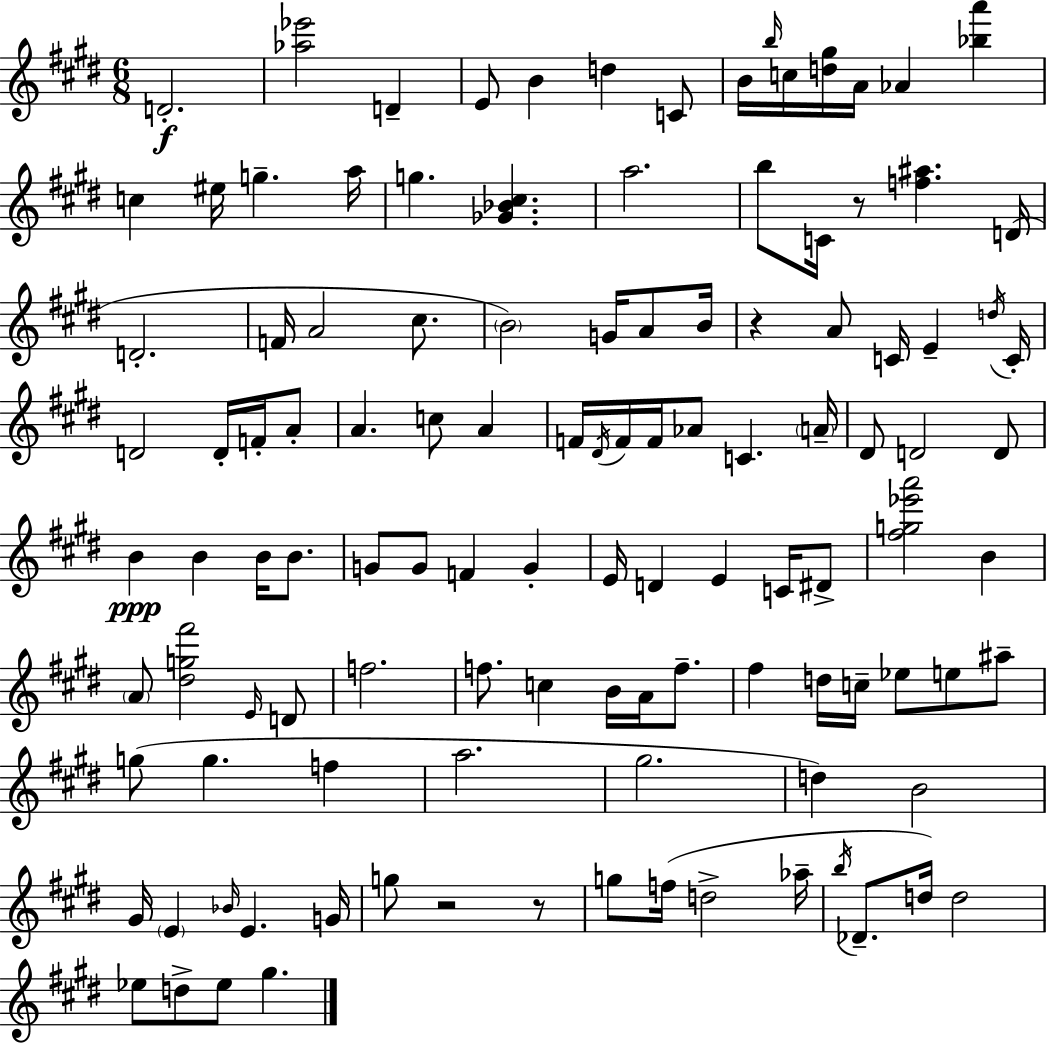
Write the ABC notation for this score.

X:1
T:
M:6/8
L:1/8
K:E
!f!.=D6 | [_a_e']4 !tenuto!=D2 | E B2 =d2 =C | B/2 {b/2} =c/2 [=dg]/2 A/2 _A2 [_b=a']2 |
=c2 ^e/2 !tenuto!=g3 a/2 | =g3 [_G_Bc]3 | a6 | b =C/2 z [=f^a]3 (=D/2 |
.=D6 | =F/2 A4 c3/2 | B4) =G/2 A B/2 | z2 A =C/2 !tenuto!E2 {/=d/2} .=C/2 |
=D4 .=D/2 .=F/2 .A | A3 =c A2 | =F/2 {/D/2} =F/2 =F/2 _A =C3 !tenuto!=A/2 | D =D4 =D |
!ppp!B2 B2 B/2 B3/2 | =G =G =F2 .=G2 | E/2 =D2 E2 =C/2 !accent!^D | [f=g_e'a']4 B2 |
A [d=gf']4 {E/2} =D | =f6 | =f3/2 =c2 B/2 A/2 !tenuto!=f3/2 | f2 =d/2 !tenuto!=c/2 _e =e !tenuto!^a |
(=g =g3 =f2 | a6 | g6 | =d2) B4 |
G/2 E2 {_B/2} E3 =G/2 | =g z4 z | =g (=f/2 !accent!=d4 !tenuto!_a/2 | {/b/2} !tenuto!_D3/2 =d/2) =d4 |
_e !accent!=d _e g3 |]